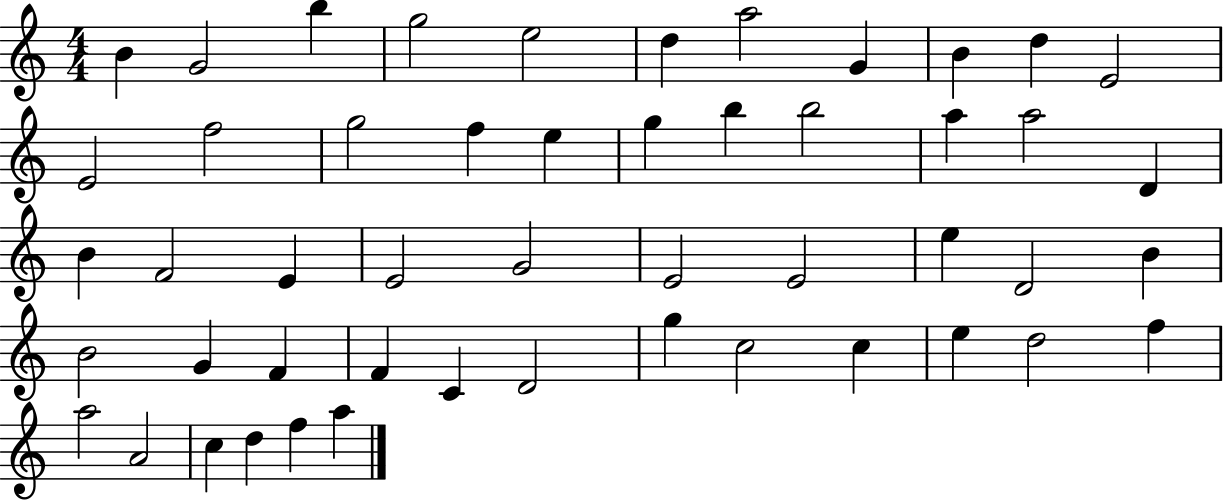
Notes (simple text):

B4/q G4/h B5/q G5/h E5/h D5/q A5/h G4/q B4/q D5/q E4/h E4/h F5/h G5/h F5/q E5/q G5/q B5/q B5/h A5/q A5/h D4/q B4/q F4/h E4/q E4/h G4/h E4/h E4/h E5/q D4/h B4/q B4/h G4/q F4/q F4/q C4/q D4/h G5/q C5/h C5/q E5/q D5/h F5/q A5/h A4/h C5/q D5/q F5/q A5/q